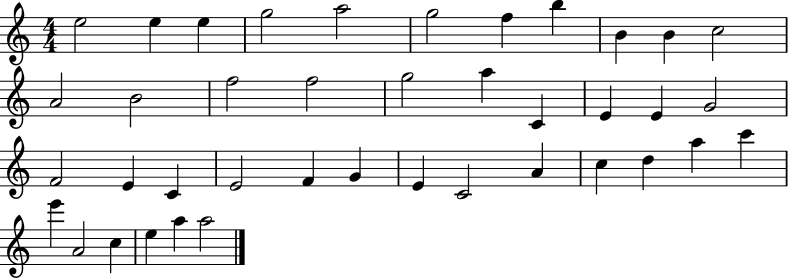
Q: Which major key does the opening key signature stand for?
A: C major